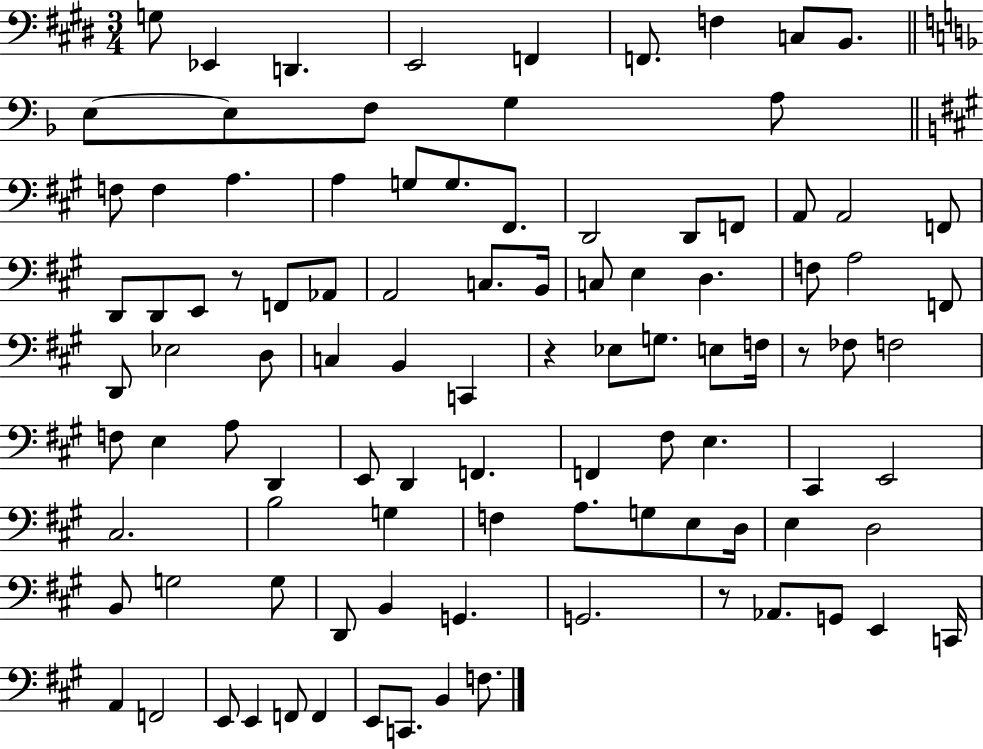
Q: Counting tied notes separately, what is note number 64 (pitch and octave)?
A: C#2